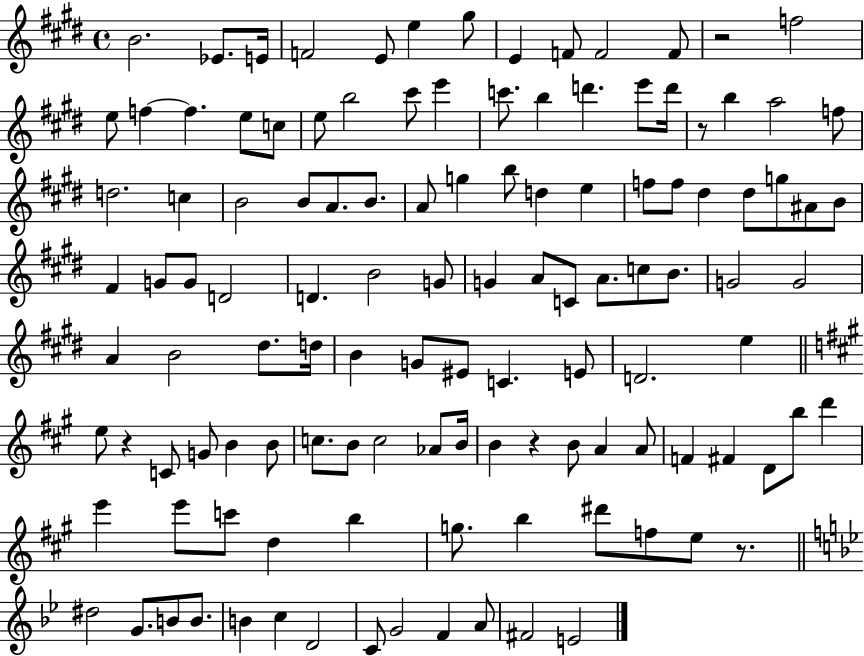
X:1
T:
M:C
L:1/8
K:E
B6 _E3/2 =E/2 | =F4 E e2 g | E2 =F =F4 =F | z4 =f4 |
e =f2- =f3 e =c | e b4 c' e'2 | =c'3/2 b2 =d'3 e' =d'/2 | z b2 a4 =f |
=d6 =c2 | B4 B A3/2 B3/2 | A =g2 b =d2 e2 | =f =f d2 d =g ^A B |
F2 =G =G =D4 | =D3 B4 =G | =G2 A =C A3/2 =c B3/2 | =G4 =G4 |
A2 B4 d3/2 =d/2 | B2 =G ^E =C3 =E | =D6 e2 ||
K:A
e z2 =C =G B2 B | =c3/2 B =c4 _A B/2 | B2 z2 B A2 A | =F2 ^F2 D b d'2 |
e'2 e' =c' d2 b2 | =g3/2 b2 ^d' =f e z3/2 ||
K:Gm
^d4 G3/2 =B =B3/2 | =B2 c2 D4 | C G4 F2 A | ^F4 =E4 |]